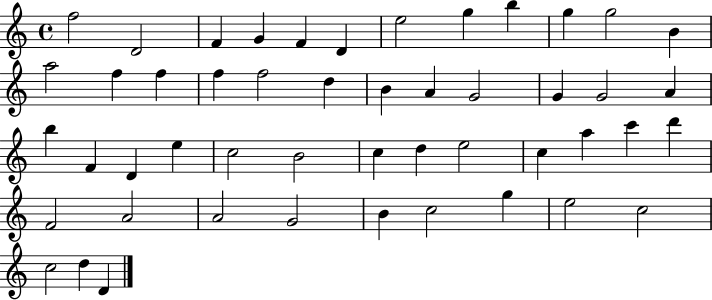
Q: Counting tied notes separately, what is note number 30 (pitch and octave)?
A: B4